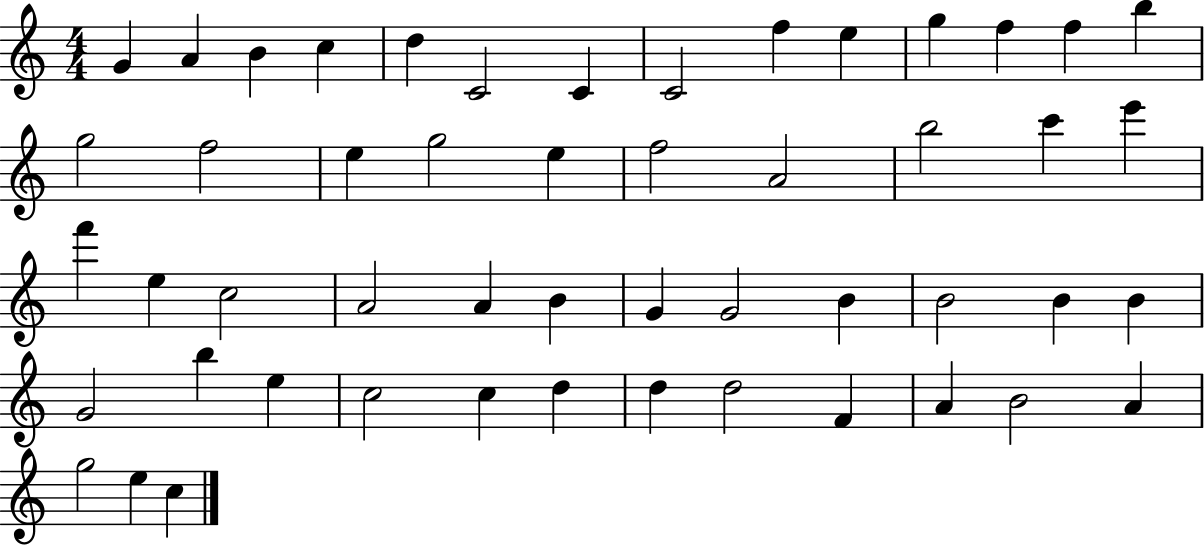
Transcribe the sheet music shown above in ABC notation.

X:1
T:
M:4/4
L:1/8
K:C
G2 A2 B2 c2 | d2 C4 C2 | C4 f2 e2 | g2 f2 f2 b2 |
g4 f4 | e2 g4 e2 | f4 A4 | b4 c'2 e'2 |
f'2 e2 c4 | A4 A2 B2 | G2 G4 B2 | B4 B2 B2 |
G4 b2 e2 | c4 c2 d2 | d2 d4 F2 | A2 B4 A2 |
g4 e2 c2 |]